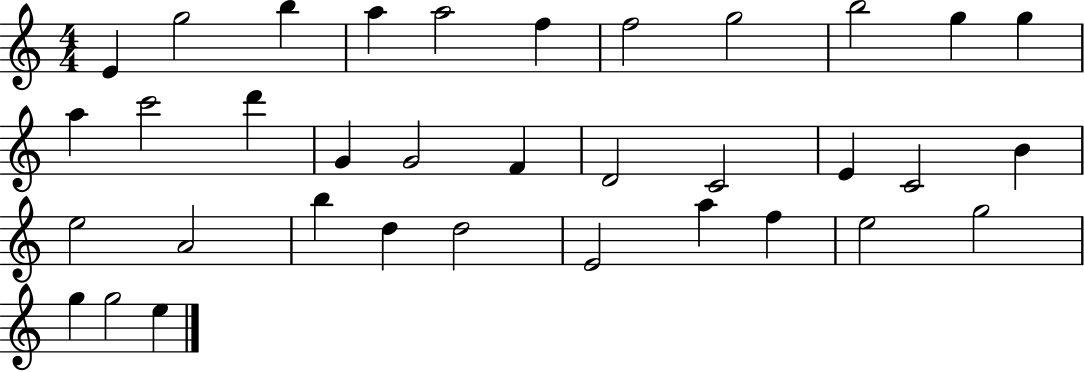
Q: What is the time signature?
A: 4/4